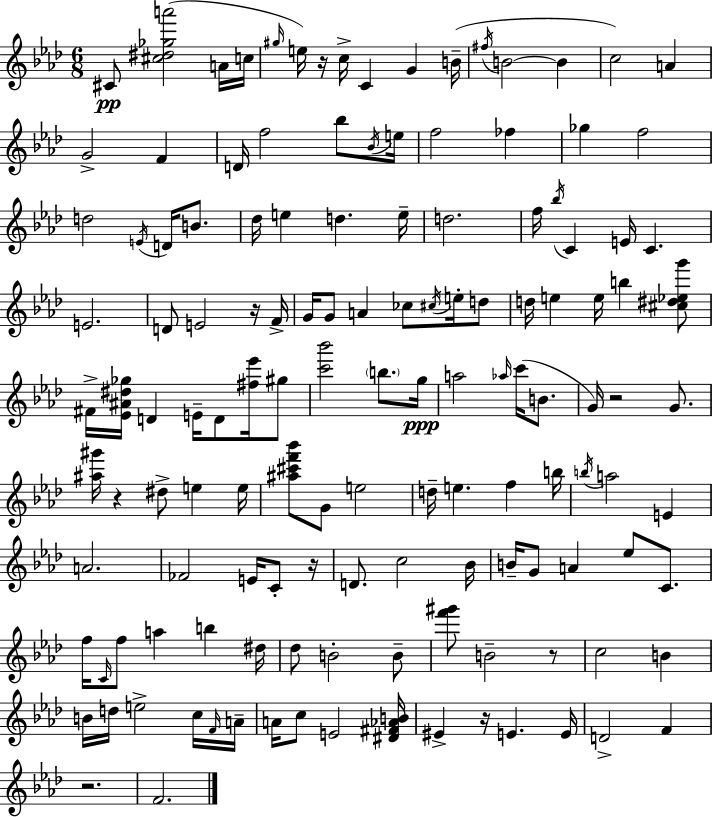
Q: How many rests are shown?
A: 8